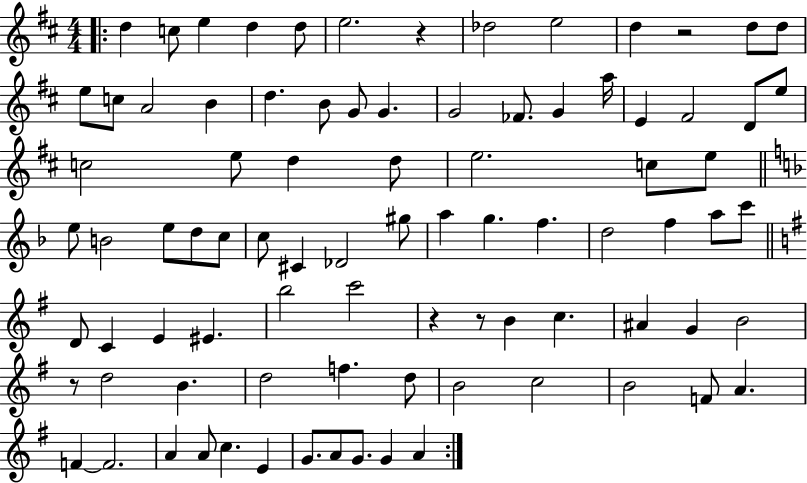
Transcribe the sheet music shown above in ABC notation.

X:1
T:
M:4/4
L:1/8
K:D
|: d2 =c e2 d2 d | e6 z2 | _d4 e4 | d2 z4 d d |
e =c A4 B2 | d3 B G G3 | G4 _F3/2 G2 a/2 | E2 F4 D e |
=c4 e d2 d | e6 =c e ||
K:F
e =B4 e d c | c ^C2 _D4 ^g | a2 g3 f3 | d4 f2 a c' ||
K:G
D C2 E2 ^E3 | b4 c'4 | z2 z B2 c3 | ^A2 G2 B4 |
z d4 B3 | d4 =f3 d | B4 c4 | B4 =F A3 |
=F2- =F6 | A2 A c3 E2 | G3/2 A G3/2 G2 A2 :|